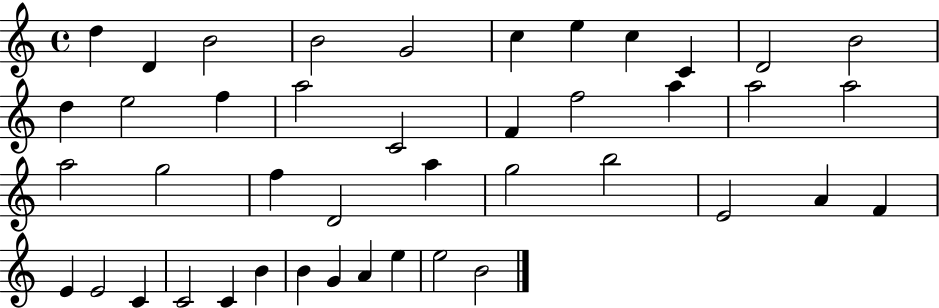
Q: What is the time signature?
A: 4/4